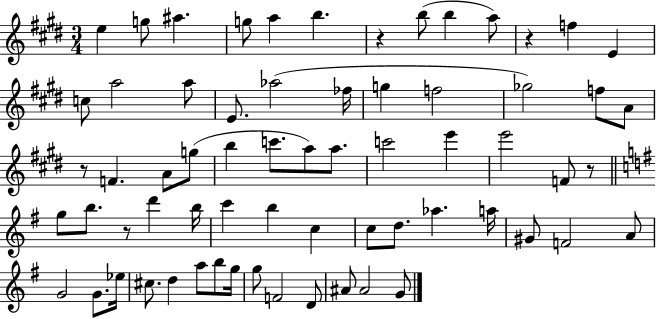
E5/q G5/e A#5/q. G5/e A5/q B5/q. R/q B5/e B5/q A5/e R/q F5/q E4/q C5/e A5/h A5/e E4/e. Ab5/h Fb5/s G5/q F5/h Gb5/h F5/e A4/e R/e F4/q. A4/e G5/e B5/q C6/e. A5/e A5/e. C6/h E6/q E6/h F4/e R/e G5/e B5/e. R/e D6/q B5/s C6/q B5/q C5/q C5/e D5/e. Ab5/q. A5/s G#4/e F4/h A4/e G4/h G4/e. Eb5/s C#5/e. D5/q A5/e B5/e G5/s G5/e F4/h D4/e A#4/e A#4/h G4/e